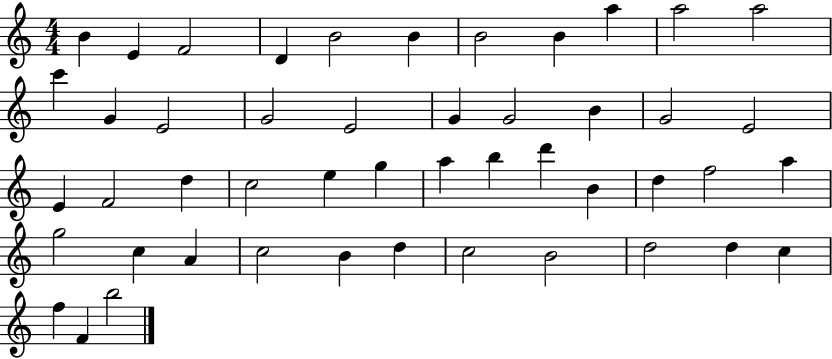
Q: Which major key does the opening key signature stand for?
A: C major